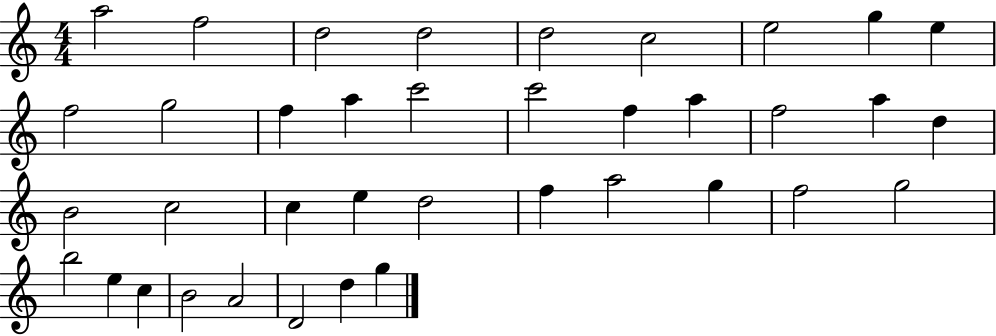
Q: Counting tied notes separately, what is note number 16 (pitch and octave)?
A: F5